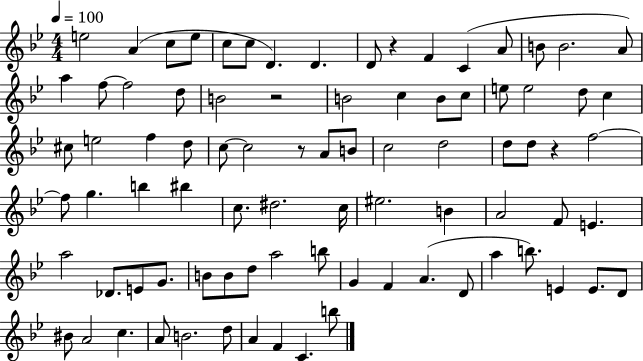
X:1
T:
M:4/4
L:1/8
Q:1/4=100
K:Bb
=e4 (A2 c =e | c c D3) D3 | D z2 F2 (C2 A | =B =B6 A) |
a2 f- f4 d | =B4 z4 | =B4 c2 =B c | =e =e4 d c2 |
^c =e4 f2 d | c- c4 z A =B | c4 d4 | d d z2 f4- |
f g3 =b2 ^b2 | c3/2 ^d6 c/2 | ^e6 =B2 | A4 F =E3 |
a4 _D3/2 =E G3/2 | =B =B d a4 =b | G2 F2 (A3 D | a2 =b3/2) =E2 =E3/2 D |
^B A4 c3 | A =B6 d | A2 F2 C3 =b |]